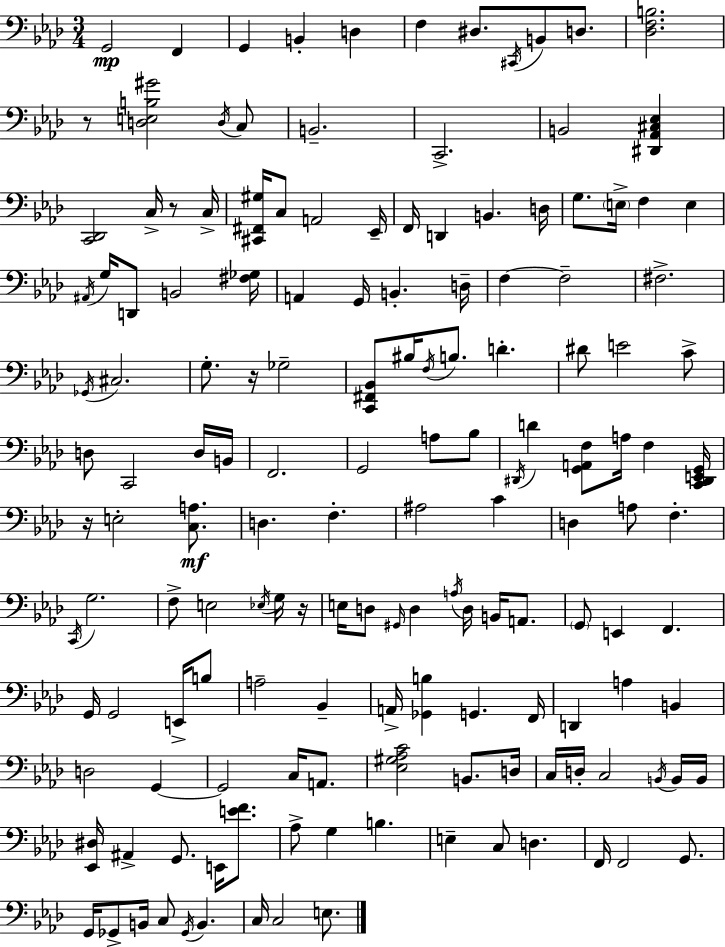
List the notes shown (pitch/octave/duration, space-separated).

G2/h F2/q G2/q B2/q D3/q F3/q D#3/e. {C#2/s} B2/e D3/e. [Db3,F3,B3]/h. R/e [D3,E3,B3,G#4]/h {D3/s} C3/e B2/h. C2/h. B2/h [D#2,Ab2,C#3,Eb3]/q [C2,Db2]/h C3/s R/e C3/s [C#2,F#2,G#3]/s C3/e A2/h Eb2/s F2/s D2/q B2/q. D3/s G3/e. E3/s F3/q E3/q {A#2/s} G3/s D2/e B2/h [F#3,Gb3]/s A2/q G2/s B2/q. D3/s F3/q F3/h F#3/h. {Gb2/s} C#3/h. G3/e. R/s Gb3/h [C2,F#2,Bb2]/e B#3/s {F3/s} B3/e. D4/q. D#4/e E4/h C4/e D3/e C2/h D3/s B2/s F2/h. G2/h A3/e Bb3/e {D#2/s} D4/q [G2,A2,F3]/e A3/s F3/q [C2,D#2,E2,G2]/s R/s E3/h [C3,A3]/e. D3/q. F3/q. A#3/h C4/q D3/q A3/e F3/q. {C2/s} G3/h. F3/e E3/h {Eb3/s} G3/s R/s E3/s D3/e {G#2/s} D3/q {A3/s} D3/s B2/s A2/e. G2/e E2/q F2/q. G2/s G2/h E2/s B3/e A3/h Bb2/q A2/s [Gb2,B3]/q G2/q. F2/s D2/q A3/q B2/q D3/h G2/q G2/h C3/s A2/e. [Eb3,G#3,Ab3,C4]/h B2/e. D3/s C3/s D3/s C3/h {B2/s} B2/s B2/s [Eb2,D#3]/s A#2/q G2/e. E2/s [E4,F4]/e. Ab3/e G3/q B3/q. E3/q C3/e D3/q. F2/s F2/h G2/e. G2/s Gb2/e B2/s C3/e {Gb2/s} B2/q. C3/s C3/h E3/e.